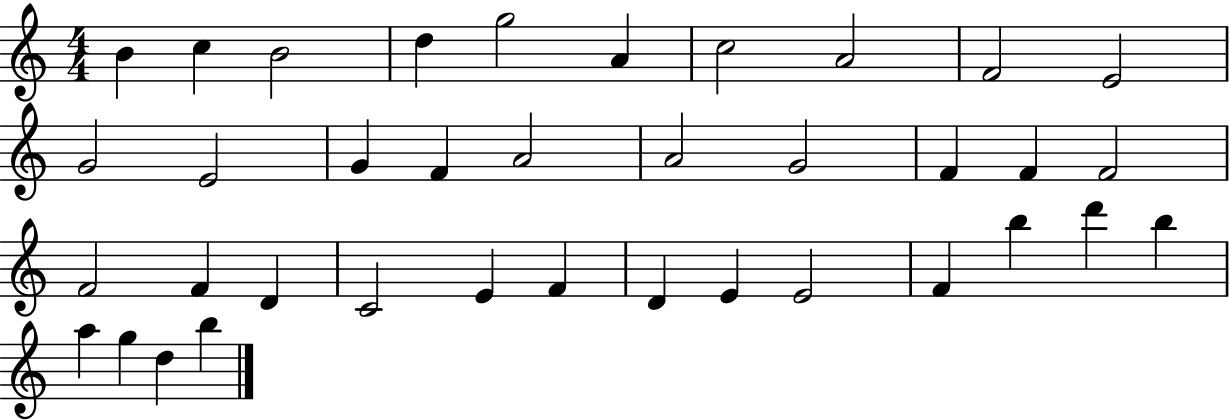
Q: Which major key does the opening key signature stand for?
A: C major